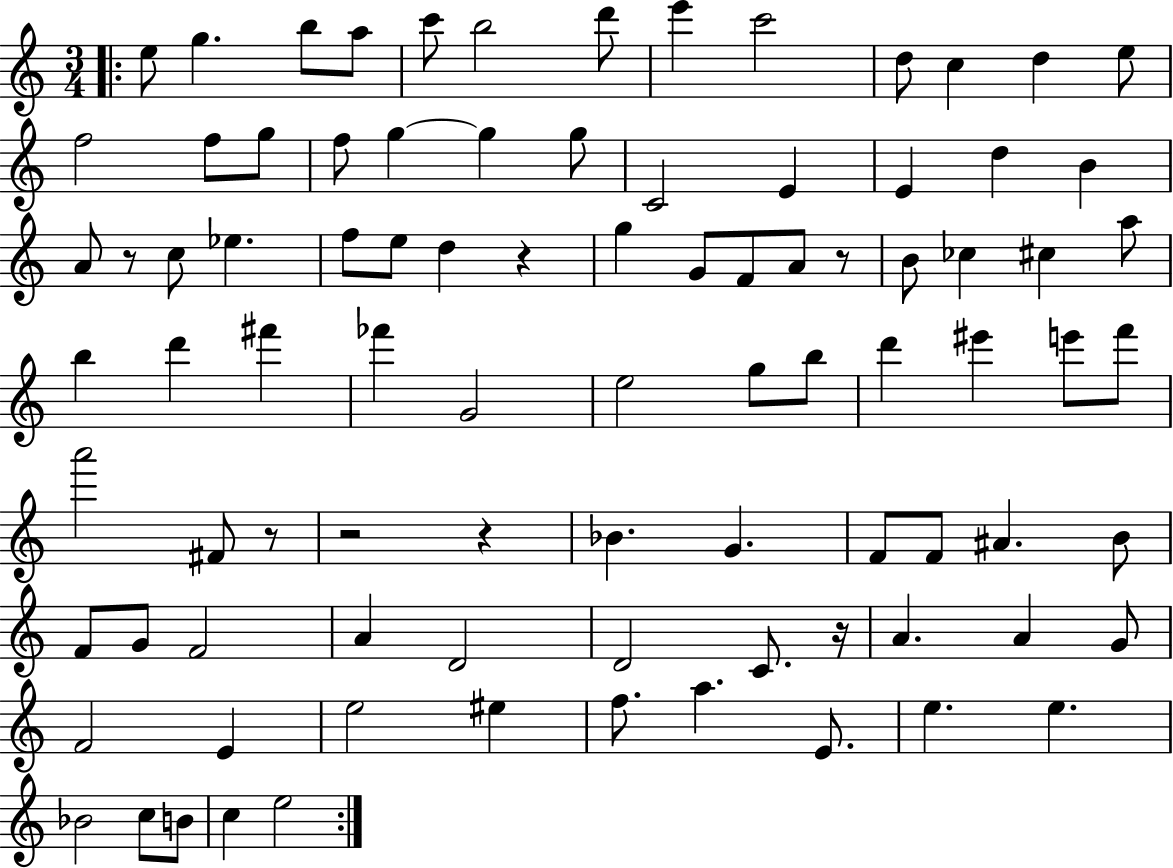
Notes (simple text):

E5/e G5/q. B5/e A5/e C6/e B5/h D6/e E6/q C6/h D5/e C5/q D5/q E5/e F5/h F5/e G5/e F5/e G5/q G5/q G5/e C4/h E4/q E4/q D5/q B4/q A4/e R/e C5/e Eb5/q. F5/e E5/e D5/q R/q G5/q G4/e F4/e A4/e R/e B4/e Cb5/q C#5/q A5/e B5/q D6/q F#6/q Fb6/q G4/h E5/h G5/e B5/e D6/q E#6/q E6/e F6/e A6/h F#4/e R/e R/h R/q Bb4/q. G4/q. F4/e F4/e A#4/q. B4/e F4/e G4/e F4/h A4/q D4/h D4/h C4/e. R/s A4/q. A4/q G4/e F4/h E4/q E5/h E#5/q F5/e. A5/q. E4/e. E5/q. E5/q. Bb4/h C5/e B4/e C5/q E5/h